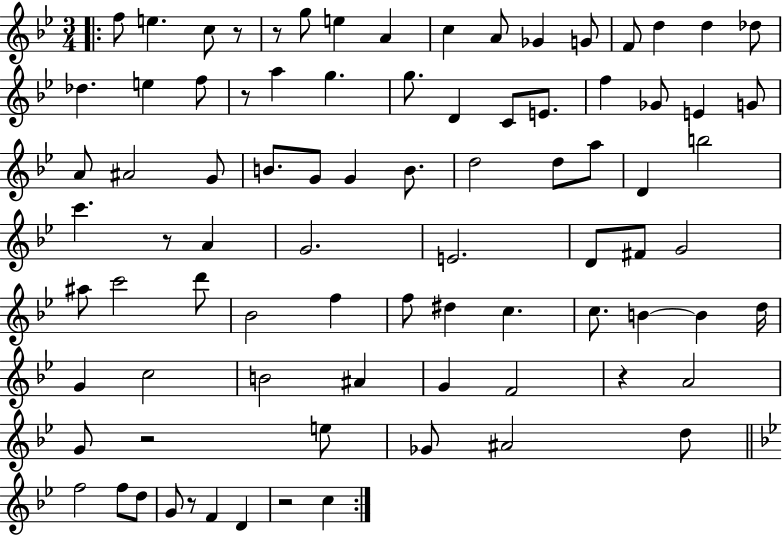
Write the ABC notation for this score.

X:1
T:
M:3/4
L:1/8
K:Bb
|: f =e3 c z | z g =e2 A2 | c2 A _G2 =G | F d2 d2 _d |
_d3 =e2 f | z a2 g3 | g3/2 D2 C =E3/2 | f2 _G =E2 =G |
A ^A4 G | =B3/2 G G2 =B3/2 | d4 d a | D2 =b4 |
c'3 z A2 | G6 | =E6 | D ^F G4 |
^a c'4 d' | B4 f2 | f ^d2 c3 | c3/2 =B2- =B2 d/2 |
G2 c4 | =B4 ^A2 | G2 F4 | z2 A4 |
G z4 =e | _G ^A4 d ||
K:Gm
f4 f d | G z F2 D2 | z4 c2 :|